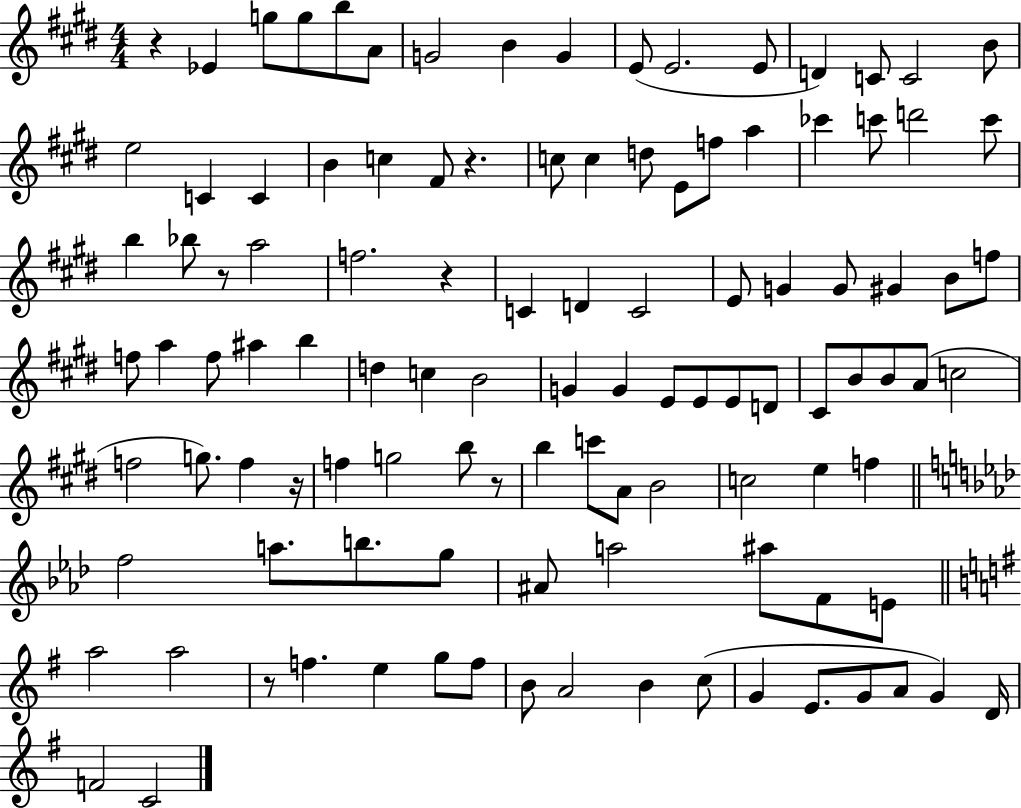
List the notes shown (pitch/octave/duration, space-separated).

R/q Eb4/q G5/e G5/e B5/e A4/e G4/h B4/q G4/q E4/e E4/h. E4/e D4/q C4/e C4/h B4/e E5/h C4/q C4/q B4/q C5/q F#4/e R/q. C5/e C5/q D5/e E4/e F5/e A5/q Cb6/q C6/e D6/h C6/e B5/q Bb5/e R/e A5/h F5/h. R/q C4/q D4/q C4/h E4/e G4/q G4/e G#4/q B4/e F5/e F5/e A5/q F5/e A#5/q B5/q D5/q C5/q B4/h G4/q G4/q E4/e E4/e E4/e D4/e C#4/e B4/e B4/e A4/e C5/h F5/h G5/e. F5/q R/s F5/q G5/h B5/e R/e B5/q C6/e A4/e B4/h C5/h E5/q F5/q F5/h A5/e. B5/e. G5/e A#4/e A5/h A#5/e F4/e E4/e A5/h A5/h R/e F5/q. E5/q G5/e F5/e B4/e A4/h B4/q C5/e G4/q E4/e. G4/e A4/e G4/q D4/s F4/h C4/h